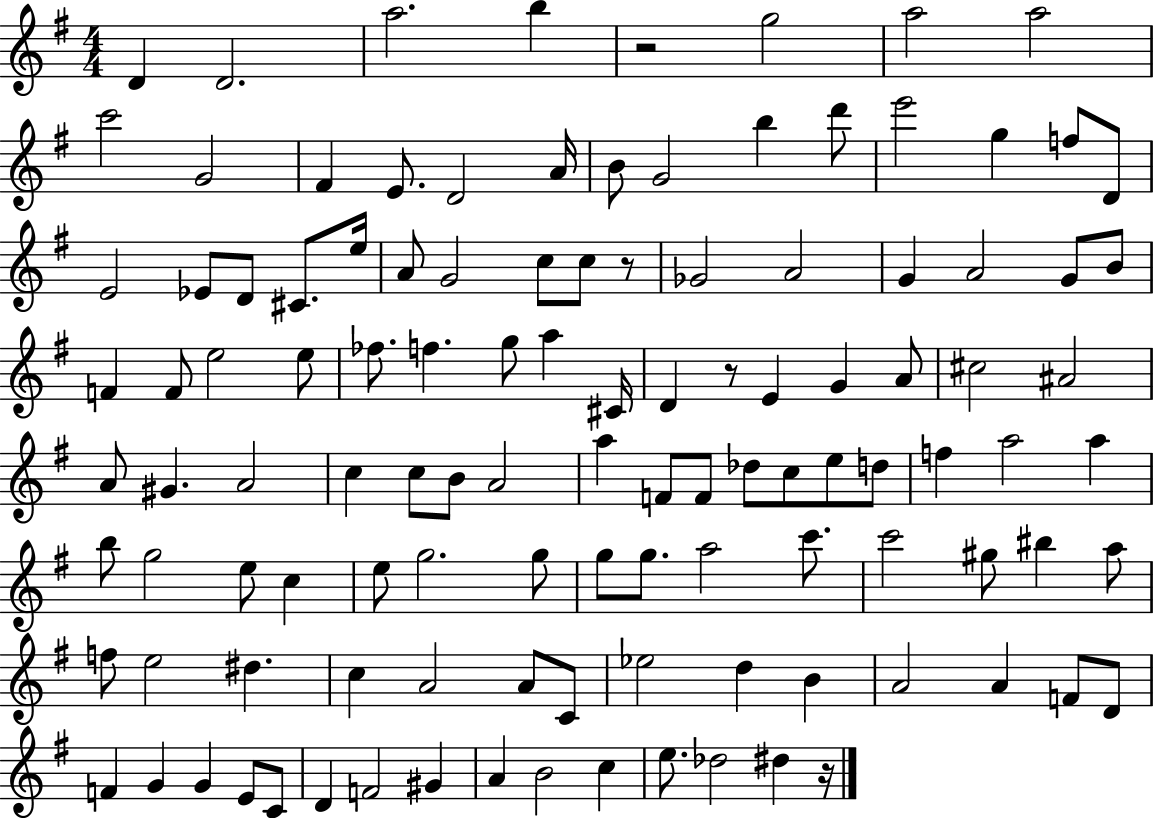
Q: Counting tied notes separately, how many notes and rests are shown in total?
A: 115